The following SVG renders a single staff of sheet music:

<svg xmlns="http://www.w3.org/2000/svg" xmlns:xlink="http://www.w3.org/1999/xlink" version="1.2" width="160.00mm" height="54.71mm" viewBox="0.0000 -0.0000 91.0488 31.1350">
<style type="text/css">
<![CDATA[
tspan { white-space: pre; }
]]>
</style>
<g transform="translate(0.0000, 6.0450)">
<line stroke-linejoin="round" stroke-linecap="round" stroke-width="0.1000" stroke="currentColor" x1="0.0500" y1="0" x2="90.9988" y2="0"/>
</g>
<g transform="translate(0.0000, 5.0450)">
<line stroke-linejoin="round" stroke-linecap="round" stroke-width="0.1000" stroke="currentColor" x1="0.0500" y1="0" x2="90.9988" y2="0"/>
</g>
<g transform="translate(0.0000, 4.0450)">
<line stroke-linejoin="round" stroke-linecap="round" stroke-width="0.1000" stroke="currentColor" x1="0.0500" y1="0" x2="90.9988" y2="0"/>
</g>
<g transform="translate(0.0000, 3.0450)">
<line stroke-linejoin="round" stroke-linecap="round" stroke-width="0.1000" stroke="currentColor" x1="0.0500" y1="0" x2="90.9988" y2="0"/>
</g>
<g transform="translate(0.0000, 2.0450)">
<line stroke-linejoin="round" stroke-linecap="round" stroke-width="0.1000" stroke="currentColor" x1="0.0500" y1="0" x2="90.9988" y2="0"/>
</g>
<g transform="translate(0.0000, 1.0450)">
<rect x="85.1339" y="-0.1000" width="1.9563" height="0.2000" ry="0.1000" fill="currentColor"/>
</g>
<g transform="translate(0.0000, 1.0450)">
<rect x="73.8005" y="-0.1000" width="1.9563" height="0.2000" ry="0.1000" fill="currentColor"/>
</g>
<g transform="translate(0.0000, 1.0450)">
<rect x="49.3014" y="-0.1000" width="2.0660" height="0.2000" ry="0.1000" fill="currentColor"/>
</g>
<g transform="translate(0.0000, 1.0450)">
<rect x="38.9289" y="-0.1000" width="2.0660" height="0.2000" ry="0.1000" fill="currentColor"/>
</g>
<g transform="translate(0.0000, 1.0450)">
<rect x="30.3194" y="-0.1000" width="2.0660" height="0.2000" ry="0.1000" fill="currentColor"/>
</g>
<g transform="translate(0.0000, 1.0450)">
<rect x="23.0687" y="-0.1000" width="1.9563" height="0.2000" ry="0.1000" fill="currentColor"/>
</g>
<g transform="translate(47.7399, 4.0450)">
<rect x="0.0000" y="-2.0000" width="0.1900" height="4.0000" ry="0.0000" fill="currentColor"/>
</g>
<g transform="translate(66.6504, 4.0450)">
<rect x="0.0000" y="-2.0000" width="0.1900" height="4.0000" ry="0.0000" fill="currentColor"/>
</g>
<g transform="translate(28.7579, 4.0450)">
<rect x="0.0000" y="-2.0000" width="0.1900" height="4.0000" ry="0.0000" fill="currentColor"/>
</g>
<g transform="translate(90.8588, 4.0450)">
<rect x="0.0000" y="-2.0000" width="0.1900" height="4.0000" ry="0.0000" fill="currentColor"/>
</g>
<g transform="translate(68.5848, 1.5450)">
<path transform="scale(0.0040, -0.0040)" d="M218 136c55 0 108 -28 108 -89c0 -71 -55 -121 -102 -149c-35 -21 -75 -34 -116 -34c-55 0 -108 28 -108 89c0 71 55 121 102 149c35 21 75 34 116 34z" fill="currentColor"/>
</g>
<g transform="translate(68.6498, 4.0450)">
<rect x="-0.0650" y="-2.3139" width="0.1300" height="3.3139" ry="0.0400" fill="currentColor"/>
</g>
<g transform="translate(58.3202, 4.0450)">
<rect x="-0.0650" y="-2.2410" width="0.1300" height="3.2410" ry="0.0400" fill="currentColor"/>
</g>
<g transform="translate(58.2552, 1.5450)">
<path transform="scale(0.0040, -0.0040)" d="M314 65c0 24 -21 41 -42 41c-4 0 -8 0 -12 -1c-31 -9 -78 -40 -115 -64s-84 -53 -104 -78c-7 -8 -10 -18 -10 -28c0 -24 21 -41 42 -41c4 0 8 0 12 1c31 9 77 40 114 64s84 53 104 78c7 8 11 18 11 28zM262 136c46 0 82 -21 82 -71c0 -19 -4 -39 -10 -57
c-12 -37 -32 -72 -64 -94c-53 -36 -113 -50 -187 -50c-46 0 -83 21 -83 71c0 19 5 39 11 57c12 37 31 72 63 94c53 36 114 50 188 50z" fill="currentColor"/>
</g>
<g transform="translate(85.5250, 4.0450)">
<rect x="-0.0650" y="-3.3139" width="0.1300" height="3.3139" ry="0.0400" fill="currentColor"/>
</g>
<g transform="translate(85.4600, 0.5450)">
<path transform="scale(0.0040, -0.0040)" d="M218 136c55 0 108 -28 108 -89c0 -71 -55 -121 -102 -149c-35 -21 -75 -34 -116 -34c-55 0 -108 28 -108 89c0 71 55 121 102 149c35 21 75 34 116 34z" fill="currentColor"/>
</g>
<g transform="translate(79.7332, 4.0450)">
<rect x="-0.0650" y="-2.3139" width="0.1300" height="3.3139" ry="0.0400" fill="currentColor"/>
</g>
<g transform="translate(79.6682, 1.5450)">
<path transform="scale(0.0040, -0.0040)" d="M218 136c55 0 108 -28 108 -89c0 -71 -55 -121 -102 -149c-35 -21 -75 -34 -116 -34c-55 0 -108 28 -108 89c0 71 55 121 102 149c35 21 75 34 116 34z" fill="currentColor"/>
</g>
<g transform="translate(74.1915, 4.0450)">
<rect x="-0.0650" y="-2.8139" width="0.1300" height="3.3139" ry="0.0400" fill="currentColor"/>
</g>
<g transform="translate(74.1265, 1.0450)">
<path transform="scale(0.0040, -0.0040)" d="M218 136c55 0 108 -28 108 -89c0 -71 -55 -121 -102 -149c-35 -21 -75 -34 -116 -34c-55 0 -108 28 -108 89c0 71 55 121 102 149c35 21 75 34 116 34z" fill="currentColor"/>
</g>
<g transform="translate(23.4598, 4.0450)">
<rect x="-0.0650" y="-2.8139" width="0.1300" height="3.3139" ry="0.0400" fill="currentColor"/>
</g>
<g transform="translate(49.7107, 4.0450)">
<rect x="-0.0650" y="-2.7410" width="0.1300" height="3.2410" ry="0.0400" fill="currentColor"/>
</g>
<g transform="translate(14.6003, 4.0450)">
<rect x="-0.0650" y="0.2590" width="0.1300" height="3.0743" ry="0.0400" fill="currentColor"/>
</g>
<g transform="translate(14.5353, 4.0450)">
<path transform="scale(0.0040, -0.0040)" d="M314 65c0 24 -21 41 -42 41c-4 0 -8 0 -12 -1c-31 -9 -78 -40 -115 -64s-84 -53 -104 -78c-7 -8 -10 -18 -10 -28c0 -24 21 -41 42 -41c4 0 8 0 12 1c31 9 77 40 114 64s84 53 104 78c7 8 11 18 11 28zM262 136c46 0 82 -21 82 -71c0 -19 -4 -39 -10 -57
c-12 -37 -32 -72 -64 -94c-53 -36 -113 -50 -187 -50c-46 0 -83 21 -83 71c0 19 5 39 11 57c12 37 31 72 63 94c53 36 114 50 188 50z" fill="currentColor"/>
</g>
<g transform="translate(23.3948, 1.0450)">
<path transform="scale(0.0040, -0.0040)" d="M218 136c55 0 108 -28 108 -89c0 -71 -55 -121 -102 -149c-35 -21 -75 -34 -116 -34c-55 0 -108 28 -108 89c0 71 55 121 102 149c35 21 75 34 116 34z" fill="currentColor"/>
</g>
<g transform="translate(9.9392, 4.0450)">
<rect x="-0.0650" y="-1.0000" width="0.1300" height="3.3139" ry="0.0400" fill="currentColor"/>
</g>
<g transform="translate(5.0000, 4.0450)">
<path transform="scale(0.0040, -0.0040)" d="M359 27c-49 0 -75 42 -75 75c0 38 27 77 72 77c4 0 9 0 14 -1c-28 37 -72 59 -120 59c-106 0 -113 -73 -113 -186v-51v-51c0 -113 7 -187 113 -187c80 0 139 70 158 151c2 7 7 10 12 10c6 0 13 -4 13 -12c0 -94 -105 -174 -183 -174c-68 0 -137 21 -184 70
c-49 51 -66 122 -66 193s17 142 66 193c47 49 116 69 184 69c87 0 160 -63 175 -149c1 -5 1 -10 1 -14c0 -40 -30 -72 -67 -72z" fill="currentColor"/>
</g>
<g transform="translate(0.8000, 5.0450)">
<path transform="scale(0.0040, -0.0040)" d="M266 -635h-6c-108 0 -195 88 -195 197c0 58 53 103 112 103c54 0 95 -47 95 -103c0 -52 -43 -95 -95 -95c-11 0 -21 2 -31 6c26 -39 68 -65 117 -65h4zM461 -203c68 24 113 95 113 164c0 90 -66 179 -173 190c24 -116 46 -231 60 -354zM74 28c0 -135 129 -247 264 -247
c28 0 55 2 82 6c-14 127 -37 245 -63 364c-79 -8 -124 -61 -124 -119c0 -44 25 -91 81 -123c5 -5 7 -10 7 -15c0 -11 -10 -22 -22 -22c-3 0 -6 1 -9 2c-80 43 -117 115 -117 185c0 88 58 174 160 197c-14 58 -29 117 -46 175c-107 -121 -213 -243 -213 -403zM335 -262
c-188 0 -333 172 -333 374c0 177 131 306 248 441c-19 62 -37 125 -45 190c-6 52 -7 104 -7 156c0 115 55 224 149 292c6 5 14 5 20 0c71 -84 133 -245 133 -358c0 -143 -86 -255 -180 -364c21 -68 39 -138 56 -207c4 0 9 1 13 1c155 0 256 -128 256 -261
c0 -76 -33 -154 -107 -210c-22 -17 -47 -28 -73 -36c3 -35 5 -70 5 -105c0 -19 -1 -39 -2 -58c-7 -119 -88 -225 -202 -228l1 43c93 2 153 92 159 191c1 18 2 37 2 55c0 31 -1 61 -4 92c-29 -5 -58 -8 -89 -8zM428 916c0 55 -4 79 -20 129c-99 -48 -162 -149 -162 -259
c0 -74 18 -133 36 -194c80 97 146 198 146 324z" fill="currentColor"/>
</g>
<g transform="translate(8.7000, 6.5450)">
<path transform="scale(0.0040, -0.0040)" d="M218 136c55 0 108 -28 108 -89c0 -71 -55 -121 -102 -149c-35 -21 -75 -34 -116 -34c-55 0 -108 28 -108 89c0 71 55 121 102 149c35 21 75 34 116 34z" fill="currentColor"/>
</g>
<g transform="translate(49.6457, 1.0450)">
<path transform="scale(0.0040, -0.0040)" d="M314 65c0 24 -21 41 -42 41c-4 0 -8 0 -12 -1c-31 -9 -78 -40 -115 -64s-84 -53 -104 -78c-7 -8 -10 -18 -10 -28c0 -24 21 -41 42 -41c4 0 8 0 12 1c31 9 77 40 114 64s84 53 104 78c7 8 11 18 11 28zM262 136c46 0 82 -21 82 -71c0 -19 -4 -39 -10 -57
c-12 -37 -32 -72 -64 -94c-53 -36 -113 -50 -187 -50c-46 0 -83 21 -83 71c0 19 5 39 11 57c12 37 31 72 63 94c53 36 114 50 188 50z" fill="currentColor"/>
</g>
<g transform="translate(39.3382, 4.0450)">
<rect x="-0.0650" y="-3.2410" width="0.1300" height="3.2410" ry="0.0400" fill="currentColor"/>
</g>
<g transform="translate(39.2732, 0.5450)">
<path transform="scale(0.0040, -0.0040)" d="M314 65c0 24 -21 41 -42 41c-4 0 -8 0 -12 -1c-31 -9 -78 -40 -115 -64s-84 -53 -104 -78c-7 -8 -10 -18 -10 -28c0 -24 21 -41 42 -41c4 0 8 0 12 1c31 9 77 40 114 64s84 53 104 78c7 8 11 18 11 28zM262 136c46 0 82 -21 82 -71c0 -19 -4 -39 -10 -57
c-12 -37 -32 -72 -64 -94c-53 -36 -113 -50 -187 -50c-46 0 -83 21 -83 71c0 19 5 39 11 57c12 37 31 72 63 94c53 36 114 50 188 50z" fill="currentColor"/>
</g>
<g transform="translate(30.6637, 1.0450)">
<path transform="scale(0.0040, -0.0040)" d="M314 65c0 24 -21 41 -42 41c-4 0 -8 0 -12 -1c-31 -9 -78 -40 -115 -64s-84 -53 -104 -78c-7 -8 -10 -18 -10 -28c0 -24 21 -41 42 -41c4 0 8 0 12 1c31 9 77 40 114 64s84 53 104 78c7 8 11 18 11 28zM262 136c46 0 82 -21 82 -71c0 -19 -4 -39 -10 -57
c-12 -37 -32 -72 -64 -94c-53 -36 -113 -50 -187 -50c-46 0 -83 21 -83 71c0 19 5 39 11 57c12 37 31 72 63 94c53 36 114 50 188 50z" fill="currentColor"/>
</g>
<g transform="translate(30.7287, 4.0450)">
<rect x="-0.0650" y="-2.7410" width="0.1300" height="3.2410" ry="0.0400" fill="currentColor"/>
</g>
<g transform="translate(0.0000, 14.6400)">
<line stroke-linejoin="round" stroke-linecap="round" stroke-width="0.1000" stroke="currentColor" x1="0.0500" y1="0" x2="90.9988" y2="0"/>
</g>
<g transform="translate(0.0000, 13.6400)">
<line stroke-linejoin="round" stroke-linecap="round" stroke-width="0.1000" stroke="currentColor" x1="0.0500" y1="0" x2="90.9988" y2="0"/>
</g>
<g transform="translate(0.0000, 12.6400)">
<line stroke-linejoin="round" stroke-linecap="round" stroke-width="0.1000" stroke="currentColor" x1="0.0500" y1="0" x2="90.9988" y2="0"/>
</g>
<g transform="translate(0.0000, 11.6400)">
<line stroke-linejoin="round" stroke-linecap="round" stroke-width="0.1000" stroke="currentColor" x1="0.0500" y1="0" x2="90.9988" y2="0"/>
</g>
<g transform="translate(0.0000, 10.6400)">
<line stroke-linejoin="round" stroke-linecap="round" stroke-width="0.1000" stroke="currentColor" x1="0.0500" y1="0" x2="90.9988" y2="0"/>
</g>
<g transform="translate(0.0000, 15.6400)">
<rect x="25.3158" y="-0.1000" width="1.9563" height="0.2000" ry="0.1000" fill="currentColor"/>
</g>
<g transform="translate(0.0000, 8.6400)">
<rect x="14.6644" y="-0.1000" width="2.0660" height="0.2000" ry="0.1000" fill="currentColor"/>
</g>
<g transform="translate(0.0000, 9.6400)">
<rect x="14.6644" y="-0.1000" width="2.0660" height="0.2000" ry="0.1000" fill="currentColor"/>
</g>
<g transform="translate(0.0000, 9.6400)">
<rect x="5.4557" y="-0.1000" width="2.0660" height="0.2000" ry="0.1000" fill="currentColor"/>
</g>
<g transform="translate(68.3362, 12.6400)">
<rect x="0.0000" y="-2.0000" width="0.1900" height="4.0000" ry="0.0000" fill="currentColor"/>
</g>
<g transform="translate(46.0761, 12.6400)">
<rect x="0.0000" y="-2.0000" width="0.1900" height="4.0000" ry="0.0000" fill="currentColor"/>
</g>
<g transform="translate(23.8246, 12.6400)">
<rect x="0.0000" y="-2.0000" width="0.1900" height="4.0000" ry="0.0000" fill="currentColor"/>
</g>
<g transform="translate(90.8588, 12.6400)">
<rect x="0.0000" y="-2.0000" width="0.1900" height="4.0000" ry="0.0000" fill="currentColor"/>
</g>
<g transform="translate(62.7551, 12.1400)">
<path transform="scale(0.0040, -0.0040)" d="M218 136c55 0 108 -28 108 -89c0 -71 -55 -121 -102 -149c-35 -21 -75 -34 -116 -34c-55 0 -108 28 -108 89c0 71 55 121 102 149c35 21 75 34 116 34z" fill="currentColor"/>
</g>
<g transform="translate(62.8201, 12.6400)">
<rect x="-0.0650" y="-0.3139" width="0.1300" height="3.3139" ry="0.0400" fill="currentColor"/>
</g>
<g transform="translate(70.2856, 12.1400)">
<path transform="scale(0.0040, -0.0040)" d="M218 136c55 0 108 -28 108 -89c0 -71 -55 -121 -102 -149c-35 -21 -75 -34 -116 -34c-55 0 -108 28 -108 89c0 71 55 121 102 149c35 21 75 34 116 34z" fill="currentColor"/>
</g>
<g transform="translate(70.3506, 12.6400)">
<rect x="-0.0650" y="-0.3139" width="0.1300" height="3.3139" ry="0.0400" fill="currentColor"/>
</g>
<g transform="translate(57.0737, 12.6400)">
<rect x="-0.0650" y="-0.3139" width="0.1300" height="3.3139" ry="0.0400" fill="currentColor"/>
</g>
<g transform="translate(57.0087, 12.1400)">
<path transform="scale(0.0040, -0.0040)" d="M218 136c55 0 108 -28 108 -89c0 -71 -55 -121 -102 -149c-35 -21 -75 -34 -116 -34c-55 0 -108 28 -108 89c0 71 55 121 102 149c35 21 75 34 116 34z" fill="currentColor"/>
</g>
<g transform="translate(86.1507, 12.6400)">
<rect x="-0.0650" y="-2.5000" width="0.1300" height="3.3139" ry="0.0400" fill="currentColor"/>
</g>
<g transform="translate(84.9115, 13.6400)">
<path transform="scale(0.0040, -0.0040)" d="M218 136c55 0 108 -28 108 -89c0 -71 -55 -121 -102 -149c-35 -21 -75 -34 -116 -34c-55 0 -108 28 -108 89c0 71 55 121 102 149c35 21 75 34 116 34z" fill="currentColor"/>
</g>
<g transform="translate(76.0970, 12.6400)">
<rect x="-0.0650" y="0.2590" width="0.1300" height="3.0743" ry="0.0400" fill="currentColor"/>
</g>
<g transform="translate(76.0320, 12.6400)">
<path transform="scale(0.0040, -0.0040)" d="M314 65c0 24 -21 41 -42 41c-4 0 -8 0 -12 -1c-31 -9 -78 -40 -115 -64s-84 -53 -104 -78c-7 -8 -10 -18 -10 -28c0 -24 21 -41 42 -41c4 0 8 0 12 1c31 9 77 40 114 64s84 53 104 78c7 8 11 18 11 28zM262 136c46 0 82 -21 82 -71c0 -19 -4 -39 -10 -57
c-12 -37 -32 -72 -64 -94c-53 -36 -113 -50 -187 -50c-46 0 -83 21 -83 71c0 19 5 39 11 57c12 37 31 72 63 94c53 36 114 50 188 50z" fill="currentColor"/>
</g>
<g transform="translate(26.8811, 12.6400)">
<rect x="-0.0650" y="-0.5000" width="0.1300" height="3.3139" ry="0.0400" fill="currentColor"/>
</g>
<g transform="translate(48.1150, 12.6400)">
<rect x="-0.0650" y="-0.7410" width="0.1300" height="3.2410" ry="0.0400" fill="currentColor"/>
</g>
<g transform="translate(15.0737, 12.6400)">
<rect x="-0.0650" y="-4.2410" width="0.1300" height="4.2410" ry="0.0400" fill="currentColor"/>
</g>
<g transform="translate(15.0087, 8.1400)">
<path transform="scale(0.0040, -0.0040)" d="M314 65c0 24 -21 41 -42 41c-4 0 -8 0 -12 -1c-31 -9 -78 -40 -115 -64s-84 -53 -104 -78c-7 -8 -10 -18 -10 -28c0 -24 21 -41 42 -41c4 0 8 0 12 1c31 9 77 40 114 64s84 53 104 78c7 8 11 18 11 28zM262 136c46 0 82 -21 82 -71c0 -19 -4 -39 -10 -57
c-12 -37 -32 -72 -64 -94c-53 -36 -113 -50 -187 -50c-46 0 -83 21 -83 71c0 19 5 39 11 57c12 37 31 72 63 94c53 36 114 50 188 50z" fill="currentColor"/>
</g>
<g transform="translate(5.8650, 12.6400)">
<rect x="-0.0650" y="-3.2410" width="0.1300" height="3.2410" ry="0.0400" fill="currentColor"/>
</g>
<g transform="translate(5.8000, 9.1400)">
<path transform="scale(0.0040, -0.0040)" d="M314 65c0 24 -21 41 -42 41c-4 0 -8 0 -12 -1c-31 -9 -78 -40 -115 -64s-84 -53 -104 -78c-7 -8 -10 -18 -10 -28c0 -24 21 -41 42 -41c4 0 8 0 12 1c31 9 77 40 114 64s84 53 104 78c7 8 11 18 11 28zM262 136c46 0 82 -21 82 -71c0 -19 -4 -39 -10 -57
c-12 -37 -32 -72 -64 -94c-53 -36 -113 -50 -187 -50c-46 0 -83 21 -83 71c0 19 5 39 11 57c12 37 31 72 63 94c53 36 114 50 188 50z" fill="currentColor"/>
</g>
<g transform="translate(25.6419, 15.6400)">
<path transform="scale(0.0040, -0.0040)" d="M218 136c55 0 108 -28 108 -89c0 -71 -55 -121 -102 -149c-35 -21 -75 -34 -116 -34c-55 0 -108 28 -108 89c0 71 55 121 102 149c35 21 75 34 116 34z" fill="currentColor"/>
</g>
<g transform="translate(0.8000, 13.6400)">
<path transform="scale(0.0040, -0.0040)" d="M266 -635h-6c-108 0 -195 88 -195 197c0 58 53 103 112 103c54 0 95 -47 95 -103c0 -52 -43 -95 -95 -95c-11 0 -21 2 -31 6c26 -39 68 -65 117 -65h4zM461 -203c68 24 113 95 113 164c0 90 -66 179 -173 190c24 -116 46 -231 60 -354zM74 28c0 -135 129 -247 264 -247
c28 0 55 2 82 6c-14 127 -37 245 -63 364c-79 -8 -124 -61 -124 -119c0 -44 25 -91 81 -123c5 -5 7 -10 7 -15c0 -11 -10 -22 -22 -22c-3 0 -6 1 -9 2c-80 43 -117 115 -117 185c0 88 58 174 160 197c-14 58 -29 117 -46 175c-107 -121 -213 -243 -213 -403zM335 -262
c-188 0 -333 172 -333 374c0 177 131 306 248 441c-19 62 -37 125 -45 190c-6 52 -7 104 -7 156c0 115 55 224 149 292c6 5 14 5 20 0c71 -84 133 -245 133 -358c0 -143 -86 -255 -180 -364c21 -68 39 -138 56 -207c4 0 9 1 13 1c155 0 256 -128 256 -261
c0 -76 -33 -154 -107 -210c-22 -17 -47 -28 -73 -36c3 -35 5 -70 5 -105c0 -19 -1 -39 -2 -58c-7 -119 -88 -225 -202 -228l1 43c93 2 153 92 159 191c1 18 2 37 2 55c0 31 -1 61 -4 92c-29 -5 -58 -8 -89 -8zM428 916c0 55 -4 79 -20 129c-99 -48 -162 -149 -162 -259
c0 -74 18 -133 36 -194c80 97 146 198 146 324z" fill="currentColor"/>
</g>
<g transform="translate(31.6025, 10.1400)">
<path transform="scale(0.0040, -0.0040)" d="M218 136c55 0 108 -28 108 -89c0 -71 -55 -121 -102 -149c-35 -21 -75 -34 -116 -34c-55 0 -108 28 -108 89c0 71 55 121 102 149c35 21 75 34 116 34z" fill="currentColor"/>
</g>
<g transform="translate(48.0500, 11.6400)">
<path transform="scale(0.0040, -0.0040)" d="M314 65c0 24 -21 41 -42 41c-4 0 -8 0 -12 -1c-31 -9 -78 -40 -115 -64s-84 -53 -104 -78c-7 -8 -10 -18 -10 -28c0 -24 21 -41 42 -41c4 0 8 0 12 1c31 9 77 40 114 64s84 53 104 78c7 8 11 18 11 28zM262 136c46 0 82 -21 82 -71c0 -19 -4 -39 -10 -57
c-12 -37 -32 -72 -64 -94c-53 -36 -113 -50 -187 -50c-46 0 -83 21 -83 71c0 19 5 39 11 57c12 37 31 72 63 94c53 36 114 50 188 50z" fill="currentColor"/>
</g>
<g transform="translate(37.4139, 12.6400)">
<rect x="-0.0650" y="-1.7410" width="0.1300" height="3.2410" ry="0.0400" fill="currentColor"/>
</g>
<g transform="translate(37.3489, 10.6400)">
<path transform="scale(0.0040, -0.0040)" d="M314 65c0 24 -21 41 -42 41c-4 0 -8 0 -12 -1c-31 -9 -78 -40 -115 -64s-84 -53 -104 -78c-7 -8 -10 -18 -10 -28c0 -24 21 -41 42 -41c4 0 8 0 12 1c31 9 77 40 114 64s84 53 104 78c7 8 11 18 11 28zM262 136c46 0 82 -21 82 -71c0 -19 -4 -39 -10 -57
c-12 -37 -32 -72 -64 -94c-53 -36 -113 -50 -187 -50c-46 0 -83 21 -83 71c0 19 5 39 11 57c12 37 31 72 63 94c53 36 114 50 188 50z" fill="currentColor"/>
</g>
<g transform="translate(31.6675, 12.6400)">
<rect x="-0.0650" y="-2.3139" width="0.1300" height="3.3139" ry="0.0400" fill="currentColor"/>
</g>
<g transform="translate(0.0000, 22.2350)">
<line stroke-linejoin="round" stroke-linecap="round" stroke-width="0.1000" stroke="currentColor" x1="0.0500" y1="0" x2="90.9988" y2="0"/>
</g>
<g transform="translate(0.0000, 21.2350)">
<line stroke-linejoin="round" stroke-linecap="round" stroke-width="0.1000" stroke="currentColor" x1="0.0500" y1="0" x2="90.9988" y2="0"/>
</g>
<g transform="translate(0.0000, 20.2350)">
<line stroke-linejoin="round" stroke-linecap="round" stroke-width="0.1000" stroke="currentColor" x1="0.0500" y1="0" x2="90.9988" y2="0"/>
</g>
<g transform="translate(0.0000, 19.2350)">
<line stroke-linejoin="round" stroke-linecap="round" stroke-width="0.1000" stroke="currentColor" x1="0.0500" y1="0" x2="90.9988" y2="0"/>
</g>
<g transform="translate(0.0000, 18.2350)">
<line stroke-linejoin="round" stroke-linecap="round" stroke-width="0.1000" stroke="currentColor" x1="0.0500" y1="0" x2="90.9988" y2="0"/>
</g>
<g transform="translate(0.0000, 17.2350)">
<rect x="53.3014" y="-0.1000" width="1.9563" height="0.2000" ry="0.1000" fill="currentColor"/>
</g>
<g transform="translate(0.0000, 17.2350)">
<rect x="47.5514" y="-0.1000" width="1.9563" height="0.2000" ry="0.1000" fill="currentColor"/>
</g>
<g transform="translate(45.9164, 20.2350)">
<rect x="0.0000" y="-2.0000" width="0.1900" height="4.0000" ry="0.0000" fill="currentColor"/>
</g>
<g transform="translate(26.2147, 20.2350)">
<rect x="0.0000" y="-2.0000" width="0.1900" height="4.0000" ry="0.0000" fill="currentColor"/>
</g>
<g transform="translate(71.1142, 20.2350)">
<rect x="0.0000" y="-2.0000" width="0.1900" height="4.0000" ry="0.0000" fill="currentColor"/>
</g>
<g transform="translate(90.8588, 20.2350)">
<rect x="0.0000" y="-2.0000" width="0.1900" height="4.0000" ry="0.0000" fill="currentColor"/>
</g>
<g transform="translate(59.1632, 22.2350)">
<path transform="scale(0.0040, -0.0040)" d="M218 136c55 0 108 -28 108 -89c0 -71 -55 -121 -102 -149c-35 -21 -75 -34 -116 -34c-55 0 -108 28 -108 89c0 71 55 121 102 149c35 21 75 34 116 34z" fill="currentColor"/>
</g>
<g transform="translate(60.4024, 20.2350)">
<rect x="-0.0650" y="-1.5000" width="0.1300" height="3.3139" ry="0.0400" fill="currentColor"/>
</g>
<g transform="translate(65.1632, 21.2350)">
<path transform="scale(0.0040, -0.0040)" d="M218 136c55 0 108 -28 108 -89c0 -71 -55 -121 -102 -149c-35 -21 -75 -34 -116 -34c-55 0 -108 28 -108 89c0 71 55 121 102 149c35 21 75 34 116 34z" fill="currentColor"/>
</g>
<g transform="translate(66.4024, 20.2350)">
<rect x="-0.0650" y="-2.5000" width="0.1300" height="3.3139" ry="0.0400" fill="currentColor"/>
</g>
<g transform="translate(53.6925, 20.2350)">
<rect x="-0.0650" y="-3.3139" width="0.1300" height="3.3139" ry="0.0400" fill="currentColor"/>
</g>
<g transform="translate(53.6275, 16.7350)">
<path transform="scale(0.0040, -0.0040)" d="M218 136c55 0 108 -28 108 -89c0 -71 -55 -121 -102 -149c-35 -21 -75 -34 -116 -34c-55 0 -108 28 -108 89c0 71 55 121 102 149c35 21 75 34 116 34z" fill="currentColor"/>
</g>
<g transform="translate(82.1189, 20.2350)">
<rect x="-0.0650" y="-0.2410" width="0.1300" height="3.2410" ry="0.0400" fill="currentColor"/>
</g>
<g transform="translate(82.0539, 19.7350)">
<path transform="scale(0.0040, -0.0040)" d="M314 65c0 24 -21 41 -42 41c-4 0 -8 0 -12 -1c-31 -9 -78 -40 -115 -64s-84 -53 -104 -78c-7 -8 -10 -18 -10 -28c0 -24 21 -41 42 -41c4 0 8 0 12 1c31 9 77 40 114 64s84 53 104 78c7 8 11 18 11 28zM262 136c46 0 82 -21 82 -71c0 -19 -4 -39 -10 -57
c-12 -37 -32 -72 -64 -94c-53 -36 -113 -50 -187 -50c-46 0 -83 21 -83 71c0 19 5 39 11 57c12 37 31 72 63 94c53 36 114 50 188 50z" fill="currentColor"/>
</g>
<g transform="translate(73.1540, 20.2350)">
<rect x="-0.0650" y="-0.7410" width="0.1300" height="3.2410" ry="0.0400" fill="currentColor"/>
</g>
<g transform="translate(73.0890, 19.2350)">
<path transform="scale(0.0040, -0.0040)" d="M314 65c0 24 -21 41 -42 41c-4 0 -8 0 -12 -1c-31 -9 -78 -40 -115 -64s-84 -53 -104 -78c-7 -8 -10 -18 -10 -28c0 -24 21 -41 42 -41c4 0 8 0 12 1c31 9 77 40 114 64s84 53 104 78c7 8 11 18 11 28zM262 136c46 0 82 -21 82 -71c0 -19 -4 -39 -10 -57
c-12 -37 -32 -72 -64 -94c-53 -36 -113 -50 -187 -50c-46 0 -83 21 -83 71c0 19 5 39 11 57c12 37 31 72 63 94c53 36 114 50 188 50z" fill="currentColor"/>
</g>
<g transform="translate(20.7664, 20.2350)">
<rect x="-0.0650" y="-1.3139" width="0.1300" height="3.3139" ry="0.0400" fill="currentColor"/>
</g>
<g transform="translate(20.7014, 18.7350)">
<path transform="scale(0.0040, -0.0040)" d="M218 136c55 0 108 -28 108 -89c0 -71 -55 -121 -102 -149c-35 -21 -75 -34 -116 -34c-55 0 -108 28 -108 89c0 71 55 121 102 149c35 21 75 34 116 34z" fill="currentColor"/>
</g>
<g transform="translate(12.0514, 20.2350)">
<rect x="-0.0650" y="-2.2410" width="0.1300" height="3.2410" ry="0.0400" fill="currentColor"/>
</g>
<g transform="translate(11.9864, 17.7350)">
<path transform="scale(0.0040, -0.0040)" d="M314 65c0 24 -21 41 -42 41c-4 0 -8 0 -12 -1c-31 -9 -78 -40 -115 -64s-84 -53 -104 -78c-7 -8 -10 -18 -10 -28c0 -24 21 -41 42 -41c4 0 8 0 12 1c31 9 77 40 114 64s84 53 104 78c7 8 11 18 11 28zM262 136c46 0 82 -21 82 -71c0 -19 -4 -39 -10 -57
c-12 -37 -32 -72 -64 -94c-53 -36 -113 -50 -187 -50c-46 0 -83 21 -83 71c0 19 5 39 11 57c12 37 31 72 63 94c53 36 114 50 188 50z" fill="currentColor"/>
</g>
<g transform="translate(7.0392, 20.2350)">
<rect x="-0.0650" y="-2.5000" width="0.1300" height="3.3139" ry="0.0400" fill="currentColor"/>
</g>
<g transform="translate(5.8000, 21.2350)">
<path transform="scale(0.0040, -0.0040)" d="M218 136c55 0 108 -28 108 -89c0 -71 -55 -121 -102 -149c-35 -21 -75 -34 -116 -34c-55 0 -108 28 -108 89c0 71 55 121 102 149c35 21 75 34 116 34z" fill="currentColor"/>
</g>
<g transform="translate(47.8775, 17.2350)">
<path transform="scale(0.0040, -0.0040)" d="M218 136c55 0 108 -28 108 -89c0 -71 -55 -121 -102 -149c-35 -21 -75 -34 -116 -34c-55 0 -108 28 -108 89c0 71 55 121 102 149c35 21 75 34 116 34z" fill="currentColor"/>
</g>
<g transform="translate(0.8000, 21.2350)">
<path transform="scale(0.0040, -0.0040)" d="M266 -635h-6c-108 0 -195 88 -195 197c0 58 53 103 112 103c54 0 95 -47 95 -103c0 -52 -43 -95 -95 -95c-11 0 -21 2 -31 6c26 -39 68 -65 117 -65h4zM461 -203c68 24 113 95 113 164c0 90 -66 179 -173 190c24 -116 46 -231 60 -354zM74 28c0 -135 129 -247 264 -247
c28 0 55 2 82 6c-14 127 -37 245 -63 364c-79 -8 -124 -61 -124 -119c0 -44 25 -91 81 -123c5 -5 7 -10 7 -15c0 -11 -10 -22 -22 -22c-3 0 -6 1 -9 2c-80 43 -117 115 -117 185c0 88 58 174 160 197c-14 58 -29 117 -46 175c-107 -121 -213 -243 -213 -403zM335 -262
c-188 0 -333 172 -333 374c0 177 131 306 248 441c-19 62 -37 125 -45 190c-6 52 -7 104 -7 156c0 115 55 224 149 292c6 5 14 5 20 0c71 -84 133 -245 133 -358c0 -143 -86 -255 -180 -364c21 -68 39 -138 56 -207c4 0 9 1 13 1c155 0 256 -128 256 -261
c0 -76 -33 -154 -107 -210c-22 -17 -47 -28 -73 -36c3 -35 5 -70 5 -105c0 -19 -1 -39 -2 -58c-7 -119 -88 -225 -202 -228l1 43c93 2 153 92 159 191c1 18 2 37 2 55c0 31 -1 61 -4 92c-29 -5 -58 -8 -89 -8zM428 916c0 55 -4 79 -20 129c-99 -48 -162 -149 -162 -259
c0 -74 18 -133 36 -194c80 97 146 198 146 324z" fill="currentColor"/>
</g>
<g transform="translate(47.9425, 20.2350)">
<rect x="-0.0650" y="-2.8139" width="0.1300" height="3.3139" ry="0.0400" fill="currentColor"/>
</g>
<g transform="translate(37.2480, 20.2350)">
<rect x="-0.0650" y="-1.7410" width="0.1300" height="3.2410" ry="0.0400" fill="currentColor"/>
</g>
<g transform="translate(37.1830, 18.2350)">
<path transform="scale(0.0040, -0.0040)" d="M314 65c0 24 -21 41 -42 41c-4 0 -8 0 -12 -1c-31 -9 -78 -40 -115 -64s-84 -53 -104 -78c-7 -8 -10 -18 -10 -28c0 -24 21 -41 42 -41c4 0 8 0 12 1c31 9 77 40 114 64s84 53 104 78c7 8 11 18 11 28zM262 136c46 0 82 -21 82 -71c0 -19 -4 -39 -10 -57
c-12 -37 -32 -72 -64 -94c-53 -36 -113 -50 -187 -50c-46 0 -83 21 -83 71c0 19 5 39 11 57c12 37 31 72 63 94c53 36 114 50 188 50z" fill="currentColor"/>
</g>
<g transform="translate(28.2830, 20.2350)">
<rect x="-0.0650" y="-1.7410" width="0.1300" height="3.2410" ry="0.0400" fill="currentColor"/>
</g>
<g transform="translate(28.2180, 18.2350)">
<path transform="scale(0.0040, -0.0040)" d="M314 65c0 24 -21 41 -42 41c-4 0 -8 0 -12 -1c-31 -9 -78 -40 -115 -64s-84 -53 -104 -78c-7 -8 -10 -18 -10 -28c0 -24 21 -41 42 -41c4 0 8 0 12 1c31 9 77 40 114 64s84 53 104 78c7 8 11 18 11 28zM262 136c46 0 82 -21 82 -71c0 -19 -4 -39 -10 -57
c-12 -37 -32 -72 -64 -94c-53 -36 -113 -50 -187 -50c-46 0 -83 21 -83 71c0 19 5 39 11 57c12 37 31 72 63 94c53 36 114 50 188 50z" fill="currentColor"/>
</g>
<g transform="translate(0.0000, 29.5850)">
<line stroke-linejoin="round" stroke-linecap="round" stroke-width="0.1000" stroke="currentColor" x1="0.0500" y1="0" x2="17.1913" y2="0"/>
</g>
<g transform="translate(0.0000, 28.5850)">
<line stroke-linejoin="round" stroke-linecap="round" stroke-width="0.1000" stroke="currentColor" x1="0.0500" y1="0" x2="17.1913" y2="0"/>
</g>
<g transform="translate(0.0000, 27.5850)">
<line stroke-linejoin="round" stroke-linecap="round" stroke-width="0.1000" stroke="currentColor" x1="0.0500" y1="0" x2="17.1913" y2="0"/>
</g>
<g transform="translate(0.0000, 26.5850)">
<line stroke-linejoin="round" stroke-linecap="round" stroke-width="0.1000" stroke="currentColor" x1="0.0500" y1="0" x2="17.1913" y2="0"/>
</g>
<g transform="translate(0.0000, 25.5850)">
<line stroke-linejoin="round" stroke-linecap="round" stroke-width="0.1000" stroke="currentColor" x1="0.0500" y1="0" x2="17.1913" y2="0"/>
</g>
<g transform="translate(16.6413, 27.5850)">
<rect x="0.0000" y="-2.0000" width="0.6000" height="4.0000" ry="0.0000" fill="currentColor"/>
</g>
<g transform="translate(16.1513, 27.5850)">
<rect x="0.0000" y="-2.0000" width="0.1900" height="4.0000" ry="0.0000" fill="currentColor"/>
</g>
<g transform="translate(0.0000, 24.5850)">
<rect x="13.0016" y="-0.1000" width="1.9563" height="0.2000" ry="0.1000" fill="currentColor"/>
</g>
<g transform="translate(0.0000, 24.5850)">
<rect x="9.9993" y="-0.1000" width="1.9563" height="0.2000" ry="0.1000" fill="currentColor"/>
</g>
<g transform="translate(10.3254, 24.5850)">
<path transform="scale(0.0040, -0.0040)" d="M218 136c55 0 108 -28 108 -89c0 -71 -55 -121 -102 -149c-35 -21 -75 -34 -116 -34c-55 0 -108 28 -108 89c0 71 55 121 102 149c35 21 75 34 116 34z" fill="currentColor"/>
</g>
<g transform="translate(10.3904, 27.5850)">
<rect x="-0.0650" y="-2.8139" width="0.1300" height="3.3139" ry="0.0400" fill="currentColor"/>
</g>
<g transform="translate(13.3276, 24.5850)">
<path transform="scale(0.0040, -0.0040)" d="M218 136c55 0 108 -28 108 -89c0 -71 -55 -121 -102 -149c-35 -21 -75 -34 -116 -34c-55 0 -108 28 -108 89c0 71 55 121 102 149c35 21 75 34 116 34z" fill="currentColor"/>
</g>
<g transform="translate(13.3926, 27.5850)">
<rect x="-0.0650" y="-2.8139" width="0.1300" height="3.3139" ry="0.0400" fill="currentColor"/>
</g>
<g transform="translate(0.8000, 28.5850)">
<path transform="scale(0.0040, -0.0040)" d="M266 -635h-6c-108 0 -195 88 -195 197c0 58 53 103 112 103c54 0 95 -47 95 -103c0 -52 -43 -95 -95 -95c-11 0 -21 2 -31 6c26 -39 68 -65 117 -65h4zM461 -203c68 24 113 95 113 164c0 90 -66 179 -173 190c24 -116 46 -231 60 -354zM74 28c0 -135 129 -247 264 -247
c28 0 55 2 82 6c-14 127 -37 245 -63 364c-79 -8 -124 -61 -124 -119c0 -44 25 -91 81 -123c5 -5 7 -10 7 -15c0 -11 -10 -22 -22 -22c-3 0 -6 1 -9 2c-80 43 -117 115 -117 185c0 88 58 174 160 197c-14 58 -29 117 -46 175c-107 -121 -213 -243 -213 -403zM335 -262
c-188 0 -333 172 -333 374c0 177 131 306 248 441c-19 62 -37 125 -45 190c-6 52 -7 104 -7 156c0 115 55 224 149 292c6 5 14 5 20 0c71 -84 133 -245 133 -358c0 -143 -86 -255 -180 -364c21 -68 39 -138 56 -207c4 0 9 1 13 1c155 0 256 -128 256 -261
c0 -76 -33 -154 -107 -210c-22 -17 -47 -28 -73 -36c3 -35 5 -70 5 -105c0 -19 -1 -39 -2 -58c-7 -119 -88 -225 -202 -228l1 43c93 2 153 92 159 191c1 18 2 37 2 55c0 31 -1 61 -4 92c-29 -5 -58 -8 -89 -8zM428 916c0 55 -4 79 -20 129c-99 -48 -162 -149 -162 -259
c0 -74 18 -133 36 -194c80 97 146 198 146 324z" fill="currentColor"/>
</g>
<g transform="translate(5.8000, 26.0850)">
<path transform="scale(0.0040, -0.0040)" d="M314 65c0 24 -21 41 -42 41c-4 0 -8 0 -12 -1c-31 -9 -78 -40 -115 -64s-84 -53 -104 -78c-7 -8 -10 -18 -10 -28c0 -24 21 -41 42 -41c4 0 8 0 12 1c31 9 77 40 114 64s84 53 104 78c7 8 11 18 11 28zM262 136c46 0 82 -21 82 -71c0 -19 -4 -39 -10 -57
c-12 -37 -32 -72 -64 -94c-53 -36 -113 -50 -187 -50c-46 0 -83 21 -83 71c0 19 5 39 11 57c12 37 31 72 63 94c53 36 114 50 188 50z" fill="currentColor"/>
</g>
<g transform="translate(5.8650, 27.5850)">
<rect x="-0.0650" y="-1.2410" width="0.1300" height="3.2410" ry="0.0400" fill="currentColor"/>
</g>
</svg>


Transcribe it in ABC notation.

X:1
T:
M:C
L:1/8
K:C
D2 B4 a2 | a4 b4 | a4 g4 | g2 a2 g2 b2 |
b4 d'4 | C2 g2 f4 | d4 c2 c2 | c2 B4 G2 |
G2 g4 e2 | f4 f4 | a2 b2 E2 G2 | d4 c4 |
e4 a2 a2 |]